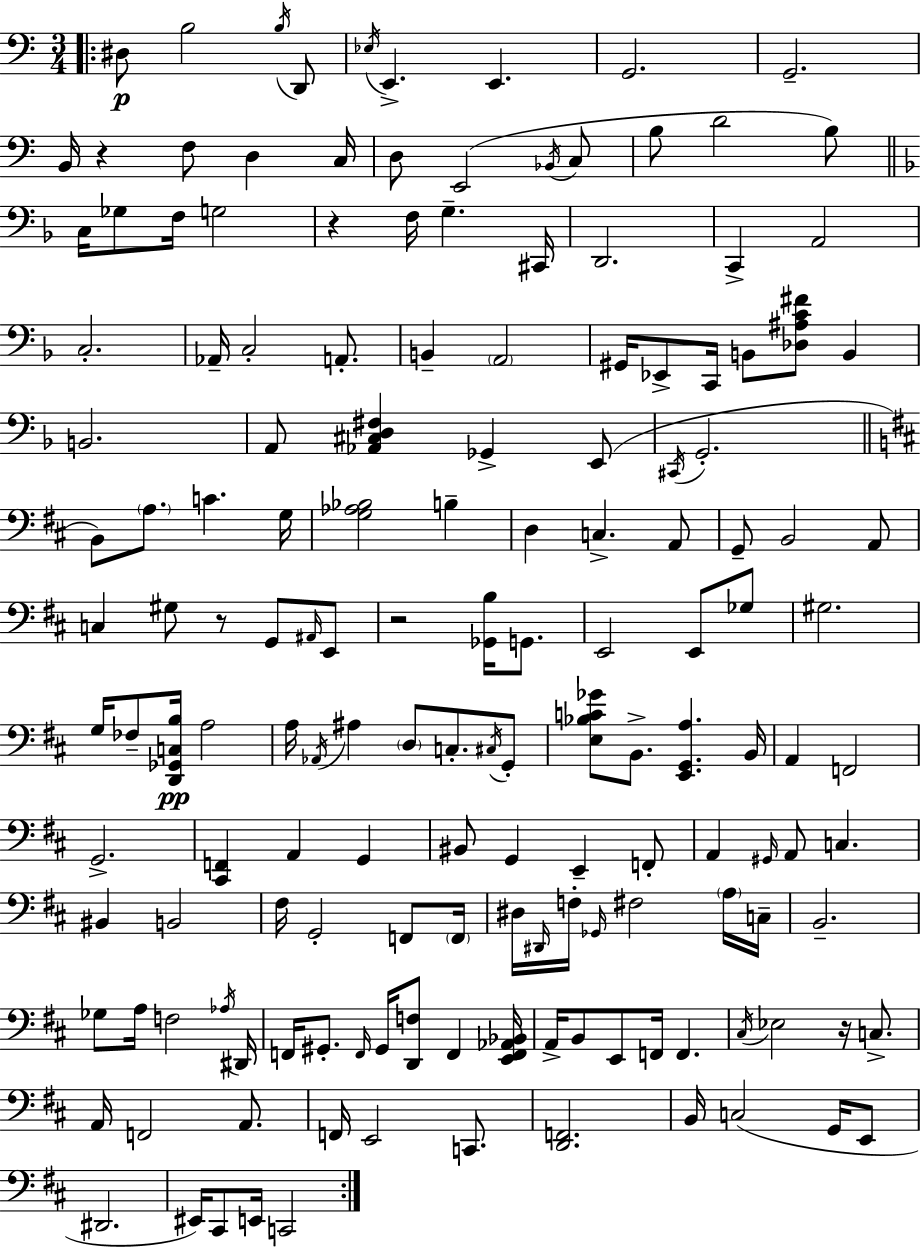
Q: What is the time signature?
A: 3/4